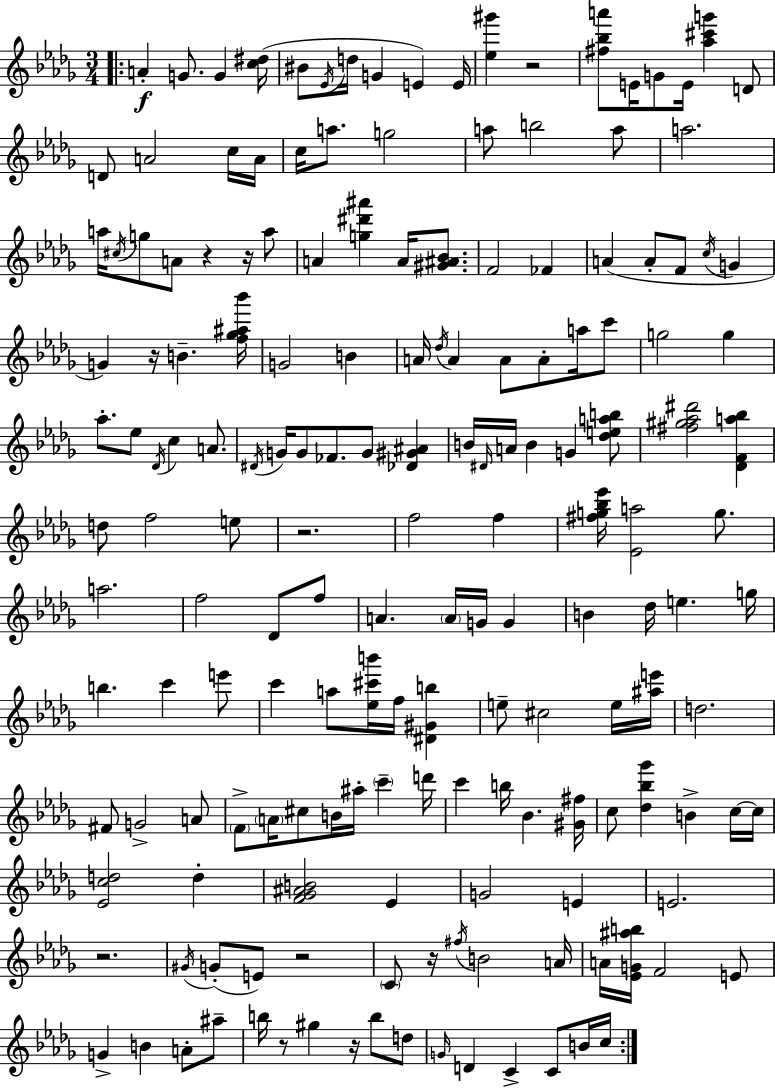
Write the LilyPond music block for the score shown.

{
  \clef treble
  \numericTimeSignature
  \time 3/4
  \key bes \minor
  \repeat volta 2 { \bar ".|:" a'4-.\f g'8. g'4 <c'' dis''>16( | bis'8 \acciaccatura { ees'16 } d''16 g'4 e'4) e'16 | <ees'' gis'''>4 r2 | <fis'' bes'' a'''>8 e'16 g'8 e'16 <aes'' cis''' g'''>4 d'8 | \break d'8 a'2 c''16 a'16 | c''16 a''8. g''2 | a''8 b''2 a''8 | a''2. | \break a''16 \acciaccatura { cis''16 } g''8 a'8 r4 r16 a''8 | a'4 <g'' dis''' ais'''>4 a'16 <gis' ais' bes'>8. | f'2 fes'4 | a'4( a'8-. f'8 \acciaccatura { c''16 } g'4 | \break g'4) r16 b'4.-- <f'' ges'' ais'' bes'''>16 | g'2 b'4 | a'16 \acciaccatura { des''16 } a'4 a'8 a'8-. a''16 c'''8 | g''2 g''4 | \break aes''8.-. ees''8 \acciaccatura { des'16 } c''4 a'8. | \acciaccatura { dis'16 } g'16 g'8 fes'8. g'8 <des' gis' ais'>4 | b'16 \grace { dis'16 } a'16 b'4 g'4 <des'' e'' a'' b''>8 | <fis'' gis'' aes'' dis'''>2 <des' f' a'' bes''>4 | \break d''8 f''2 e''8 | r2. | f''2 f''4 | <fis'' g'' bes'' ees'''>16 <ees' a''>2 g''8. | \break a''2. | f''2 des'8 f''8 | a'4. \parenthesize a'16 g'16 g'4 | b'4 des''16 e''4. g''16 | \break b''4. c'''4 e'''8 | c'''4 a''8 <ees'' cis''' b'''>16 f''16 <dis' gis' b''>4 | e''8-- cis''2 e''16 <ais'' e'''>16 | d''2. | \break fis'8 g'2-> a'8 | \parenthesize f'8-> \parenthesize a'16 cis''8 b'16 ais''16-. \parenthesize c'''4-- d'''16 | c'''4 b''16 bes'4. <gis' fis''>16 | c''8 <des'' bes'' ges'''>4 b'4-> c''16~ c''16 | \break <ees' c'' d''>2 d''4-. | <f' ges' ais' b'>2 ees'4 | g'2 e'4 | e'2. | \break r2. | \acciaccatura { gis'16 }( g'8-. e'8) r2 | \parenthesize c'8 r16 \acciaccatura { fis''16 } b'2 a'16 | a'16 <ees' g' ais'' b''>16 f'2 e'8 | \break g'4-> b'4 a'8-. ais''8-- | b''16 r8 gis''4 r16 b''8 d''8 | \grace { g'16 } d'4 c'4-> c'8 b'16 c''16 | }
}